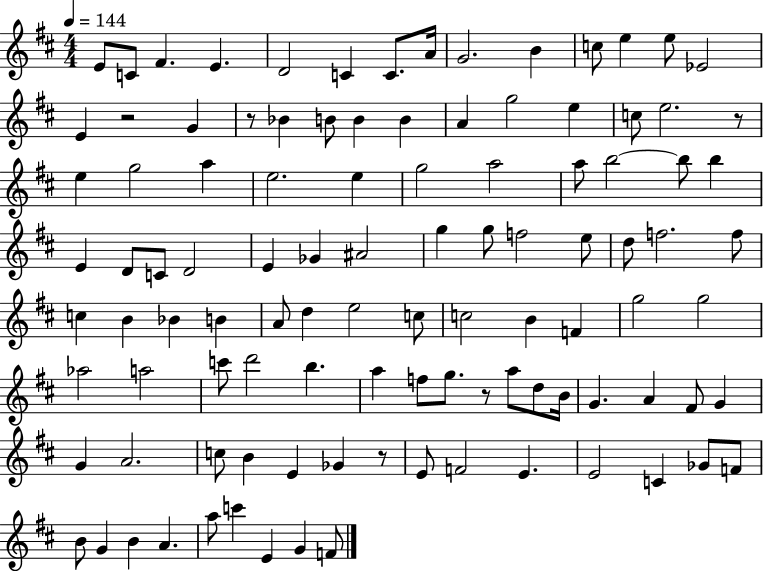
E4/e C4/e F#4/q. E4/q. D4/h C4/q C4/e. A4/s G4/h. B4/q C5/e E5/q E5/e Eb4/h E4/q R/h G4/q R/e Bb4/q B4/e B4/q B4/q A4/q G5/h E5/q C5/e E5/h. R/e E5/q G5/h A5/q E5/h. E5/q G5/h A5/h A5/e B5/h B5/e B5/q E4/q D4/e C4/e D4/h E4/q Gb4/q A#4/h G5/q G5/e F5/h E5/e D5/e F5/h. F5/e C5/q B4/q Bb4/q B4/q A4/e D5/q E5/h C5/e C5/h B4/q F4/q G5/h G5/h Ab5/h A5/h C6/e D6/h B5/q. A5/q F5/e G5/e. R/e A5/e D5/e B4/s G4/q. A4/q F#4/e G4/q G4/q A4/h. C5/e B4/q E4/q Gb4/q R/e E4/e F4/h E4/q. E4/h C4/q Gb4/e F4/e B4/e G4/q B4/q A4/q. A5/e C6/q E4/q G4/q F4/e